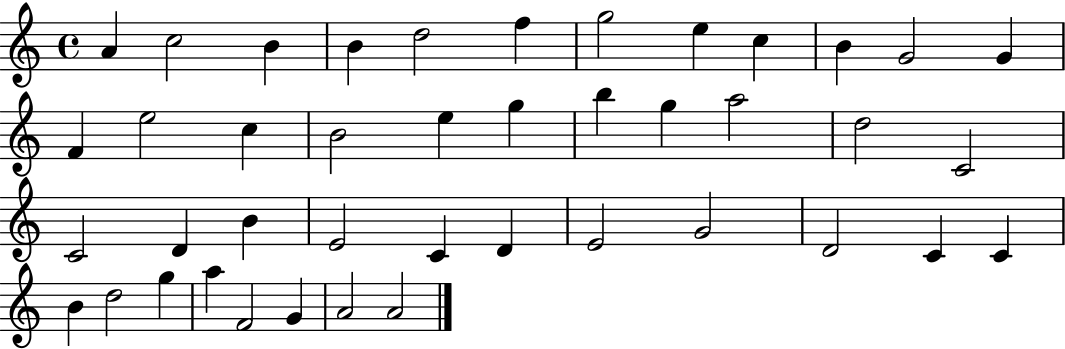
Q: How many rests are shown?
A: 0